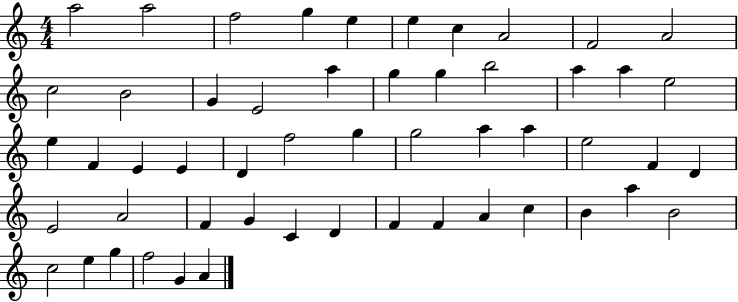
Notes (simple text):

A5/h A5/h F5/h G5/q E5/q E5/q C5/q A4/h F4/h A4/h C5/h B4/h G4/q E4/h A5/q G5/q G5/q B5/h A5/q A5/q E5/h E5/q F4/q E4/q E4/q D4/q F5/h G5/q G5/h A5/q A5/q E5/h F4/q D4/q E4/h A4/h F4/q G4/q C4/q D4/q F4/q F4/q A4/q C5/q B4/q A5/q B4/h C5/h E5/q G5/q F5/h G4/q A4/q